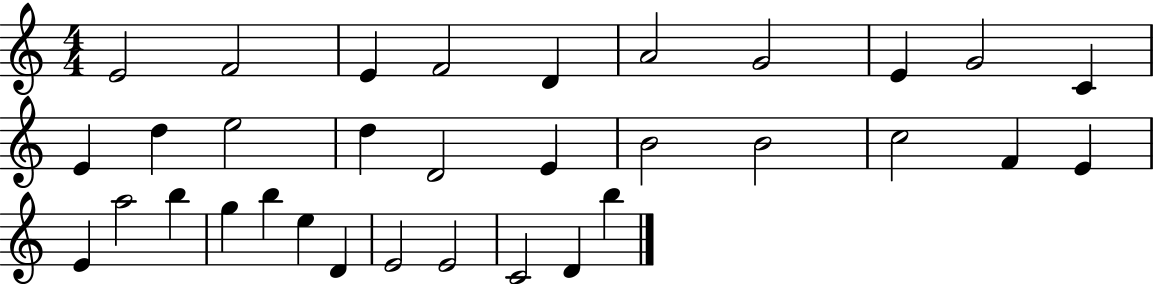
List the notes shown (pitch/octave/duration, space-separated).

E4/h F4/h E4/q F4/h D4/q A4/h G4/h E4/q G4/h C4/q E4/q D5/q E5/h D5/q D4/h E4/q B4/h B4/h C5/h F4/q E4/q E4/q A5/h B5/q G5/q B5/q E5/q D4/q E4/h E4/h C4/h D4/q B5/q